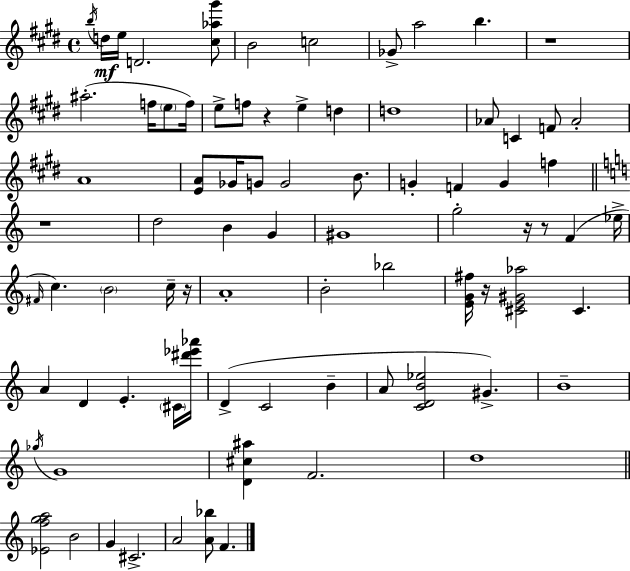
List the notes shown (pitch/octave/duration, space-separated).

{B5/s} D5/s E5/s D4/h. [C#5,Ab5,G#6]/e B4/h C5/h Gb4/e A5/h B5/q. R/w A#5/h. F5/s E5/e F5/s E5/e F5/e R/q E5/q D5/q D5/w Ab4/e C4/q F4/e Ab4/h A4/w [E4,A4]/e Gb4/s G4/e G4/h B4/e. G4/q F4/q G4/q F5/q R/w D5/h B4/q G4/q G#4/w G5/h R/s R/e F4/q Eb5/s {F#4/s} C5/q. B4/h C5/s R/s A4/w B4/h Bb5/h [E4,G4,F#5]/s R/s [C#4,E4,G#4,Ab5]/h C#4/q. A4/q D4/q E4/q. C#4/s [D#6,Eb6,Ab6]/s D4/q C4/h B4/q A4/e [C4,D4,B4,Eb5]/h G#4/q. B4/w {Gb5/s} G4/w [D4,C#5,A#5]/q F4/h. D5/w [Eb4,F5,G5,A5]/h B4/h G4/q C#4/h. A4/h [A4,Bb5]/e F4/q.